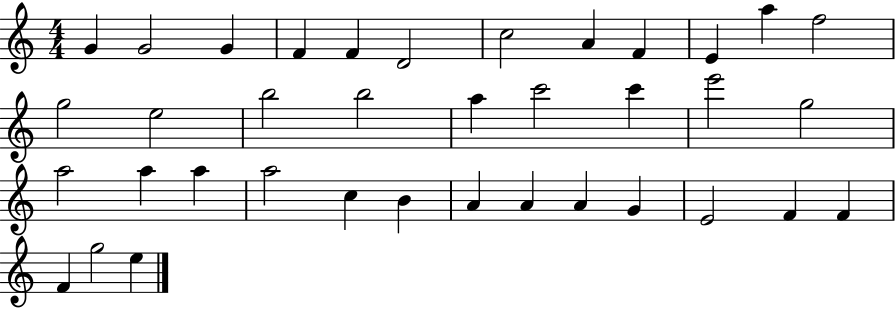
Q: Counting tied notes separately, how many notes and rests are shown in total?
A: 37